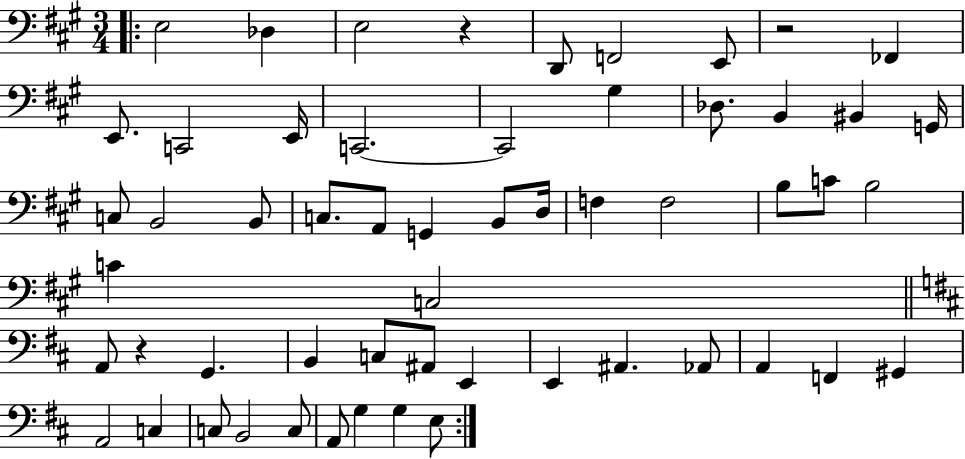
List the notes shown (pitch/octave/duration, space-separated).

E3/h Db3/q E3/h R/q D2/e F2/h E2/e R/h Fb2/q E2/e. C2/h E2/s C2/h. C2/h G#3/q Db3/e. B2/q B#2/q G2/s C3/e B2/h B2/e C3/e. A2/e G2/q B2/e D3/s F3/q F3/h B3/e C4/e B3/h C4/q C3/h A2/e R/q G2/q. B2/q C3/e A#2/e E2/q E2/q A#2/q. Ab2/e A2/q F2/q G#2/q A2/h C3/q C3/e B2/h C3/e A2/e G3/q G3/q E3/e